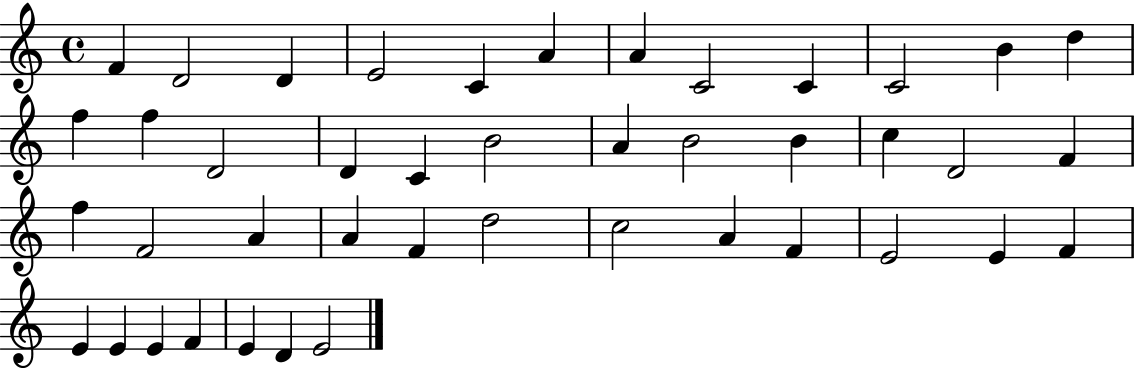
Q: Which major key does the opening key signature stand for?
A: C major